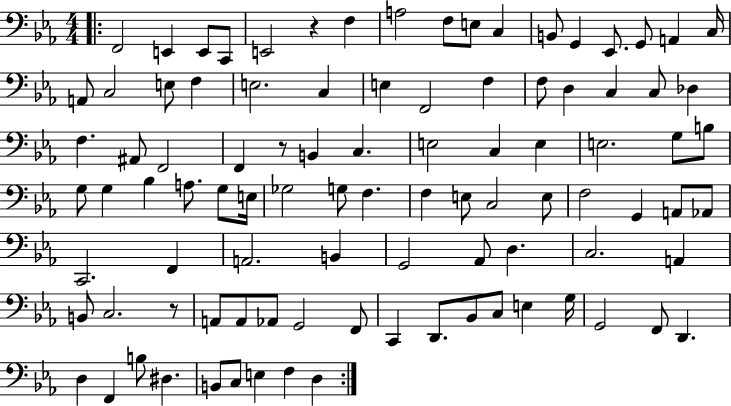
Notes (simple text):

F2/h E2/q E2/e C2/e E2/h R/q F3/q A3/h F3/e E3/e C3/q B2/e G2/q Eb2/e. G2/e A2/q C3/s A2/e C3/h E3/e F3/q E3/h. C3/q E3/q F2/h F3/q F3/e D3/q C3/q C3/e Db3/q F3/q. A#2/e F2/h F2/q R/e B2/q C3/q. E3/h C3/q E3/q E3/h. G3/e B3/e G3/e G3/q Bb3/q A3/e. G3/e E3/s Gb3/h G3/e F3/q. F3/q E3/e C3/h E3/e F3/h G2/q A2/e Ab2/e C2/h. F2/q A2/h. B2/q G2/h Ab2/e D3/q. C3/h. A2/q B2/e C3/h. R/e A2/e A2/e Ab2/e G2/h F2/e C2/q D2/e. Bb2/e C3/e E3/q G3/s G2/h F2/e D2/q. D3/q F2/q B3/e D#3/q. B2/e C3/e E3/q F3/q D3/q